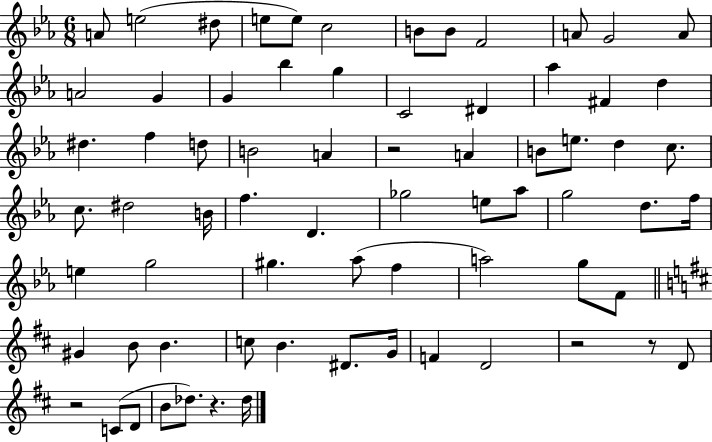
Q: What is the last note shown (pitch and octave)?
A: Db5